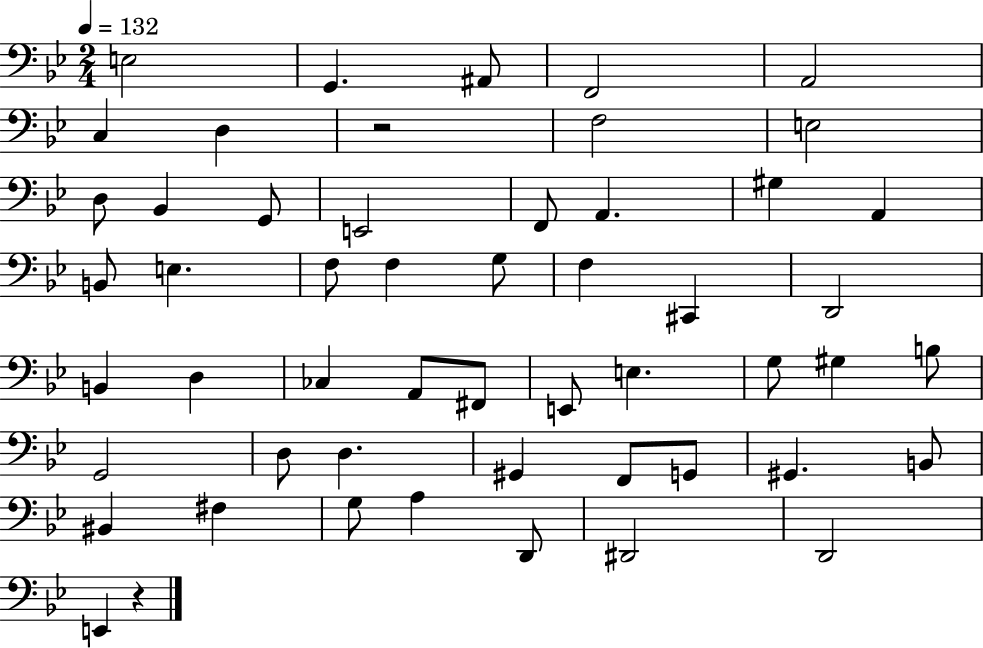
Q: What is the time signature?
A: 2/4